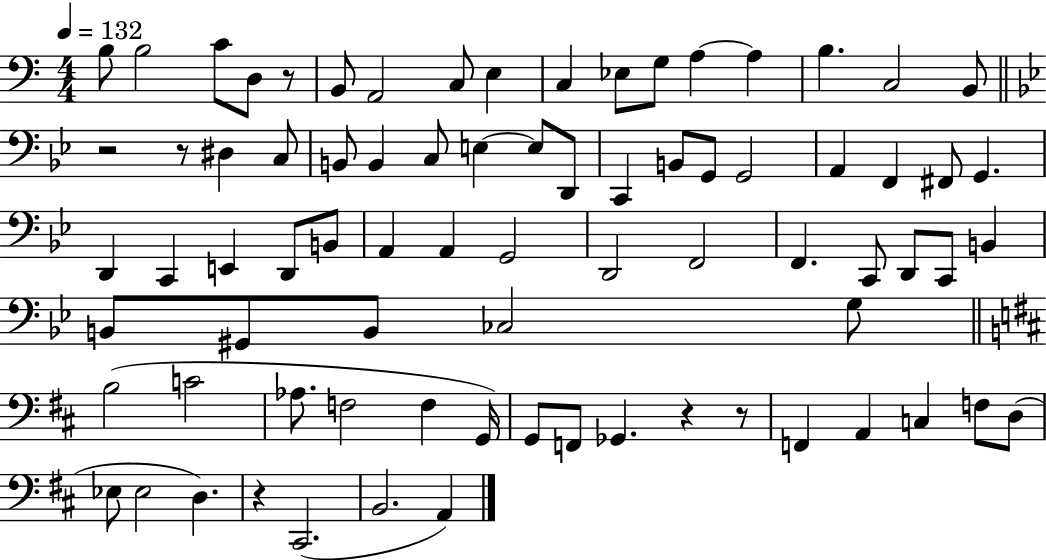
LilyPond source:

{
  \clef bass
  \numericTimeSignature
  \time 4/4
  \key c \major
  \tempo 4 = 132
  b8 b2 c'8 d8 r8 | b,8 a,2 c8 e4 | c4 ees8 g8 a4~ a4 | b4. c2 b,8 | \break \bar "||" \break \key g \minor r2 r8 dis4 c8 | b,8 b,4 c8 e4~ e8 d,8 | c,4 b,8 g,8 g,2 | a,4 f,4 fis,8 g,4. | \break d,4 c,4 e,4 d,8 b,8 | a,4 a,4 g,2 | d,2 f,2 | f,4. c,8 d,8 c,8 b,4 | \break b,8 gis,8 b,8 ces2 g8 | \bar "||" \break \key d \major b2( c'2 | aes8. f2 f4 g,16) | g,8 f,8 ges,4. r4 r8 | f,4 a,4 c4 f8 d8( | \break ees8 ees2 d4.) | r4 cis,2.( | b,2. a,4) | \bar "|."
}